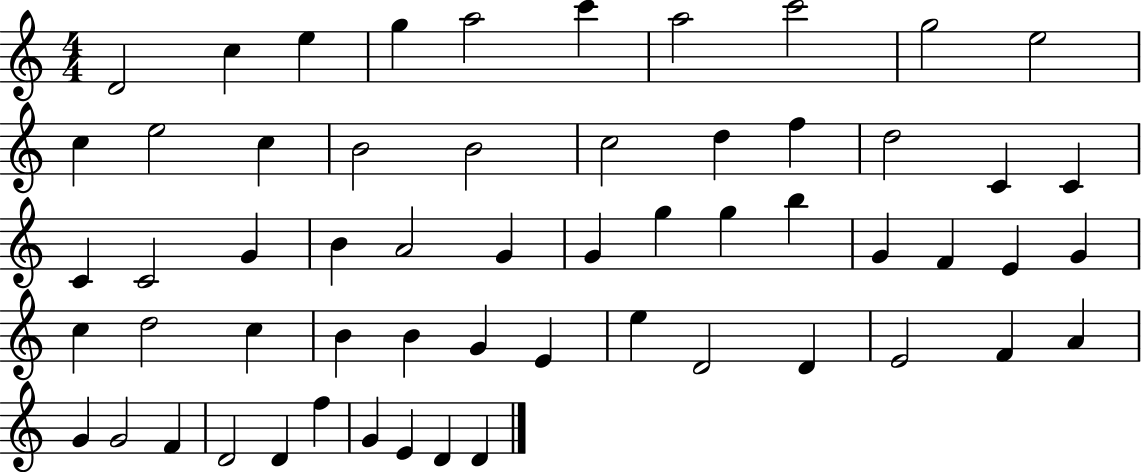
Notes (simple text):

D4/h C5/q E5/q G5/q A5/h C6/q A5/h C6/h G5/h E5/h C5/q E5/h C5/q B4/h B4/h C5/h D5/q F5/q D5/h C4/q C4/q C4/q C4/h G4/q B4/q A4/h G4/q G4/q G5/q G5/q B5/q G4/q F4/q E4/q G4/q C5/q D5/h C5/q B4/q B4/q G4/q E4/q E5/q D4/h D4/q E4/h F4/q A4/q G4/q G4/h F4/q D4/h D4/q F5/q G4/q E4/q D4/q D4/q